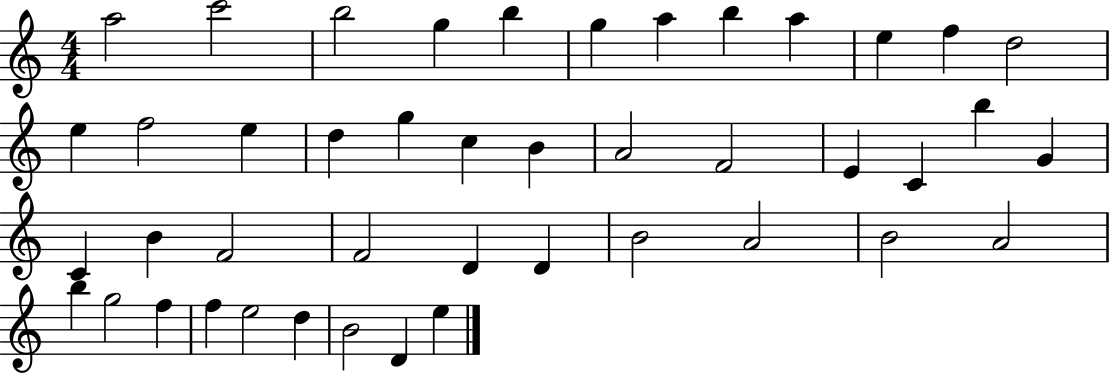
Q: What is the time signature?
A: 4/4